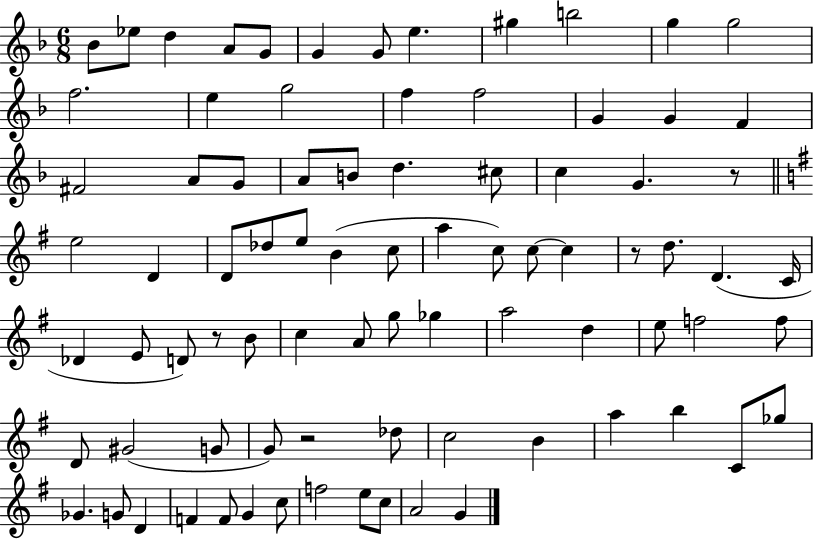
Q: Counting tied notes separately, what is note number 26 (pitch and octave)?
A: D5